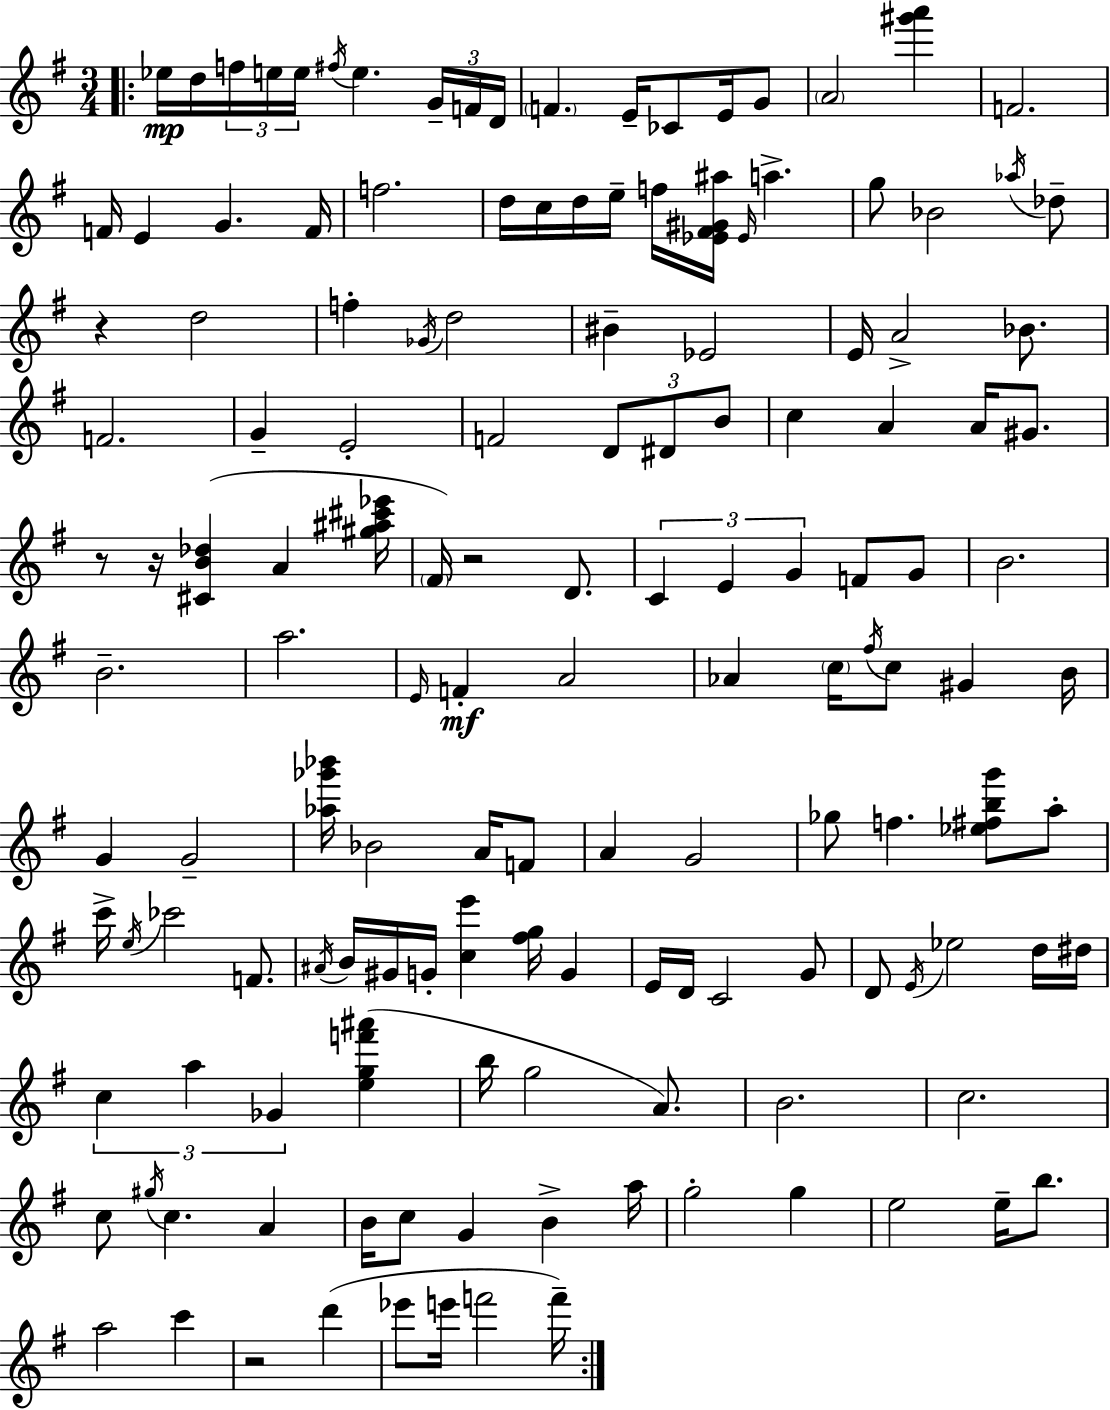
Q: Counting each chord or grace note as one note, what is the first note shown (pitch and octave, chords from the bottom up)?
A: Eb5